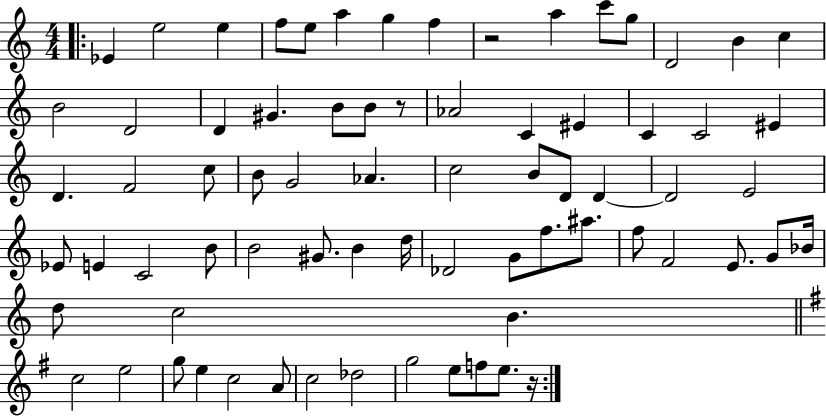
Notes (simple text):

Eb4/q E5/h E5/q F5/e E5/e A5/q G5/q F5/q R/h A5/q C6/e G5/e D4/h B4/q C5/q B4/h D4/h D4/q G#4/q. B4/e B4/e R/e Ab4/h C4/q E#4/q C4/q C4/h E#4/q D4/q. F4/h C5/e B4/e G4/h Ab4/q. C5/h B4/e D4/e D4/q D4/h E4/h Eb4/e E4/q C4/h B4/e B4/h G#4/e. B4/q D5/s Db4/h G4/e F5/e. A#5/e. F5/e F4/h E4/e. G4/e Bb4/s D5/e C5/h B4/q. C5/h E5/h G5/e E5/q C5/h A4/e C5/h Db5/h G5/h E5/e F5/e E5/e. R/s